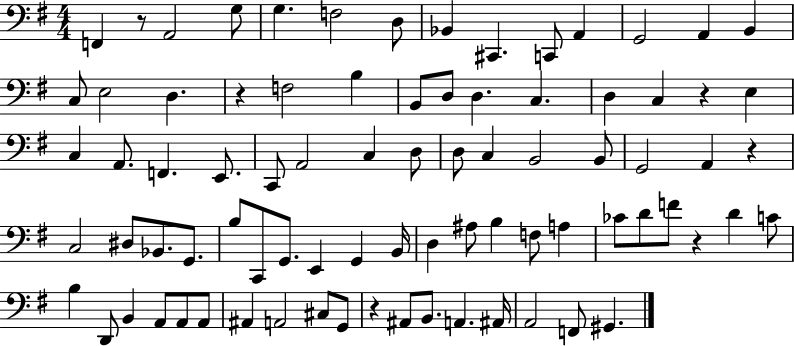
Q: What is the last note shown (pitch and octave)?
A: G#2